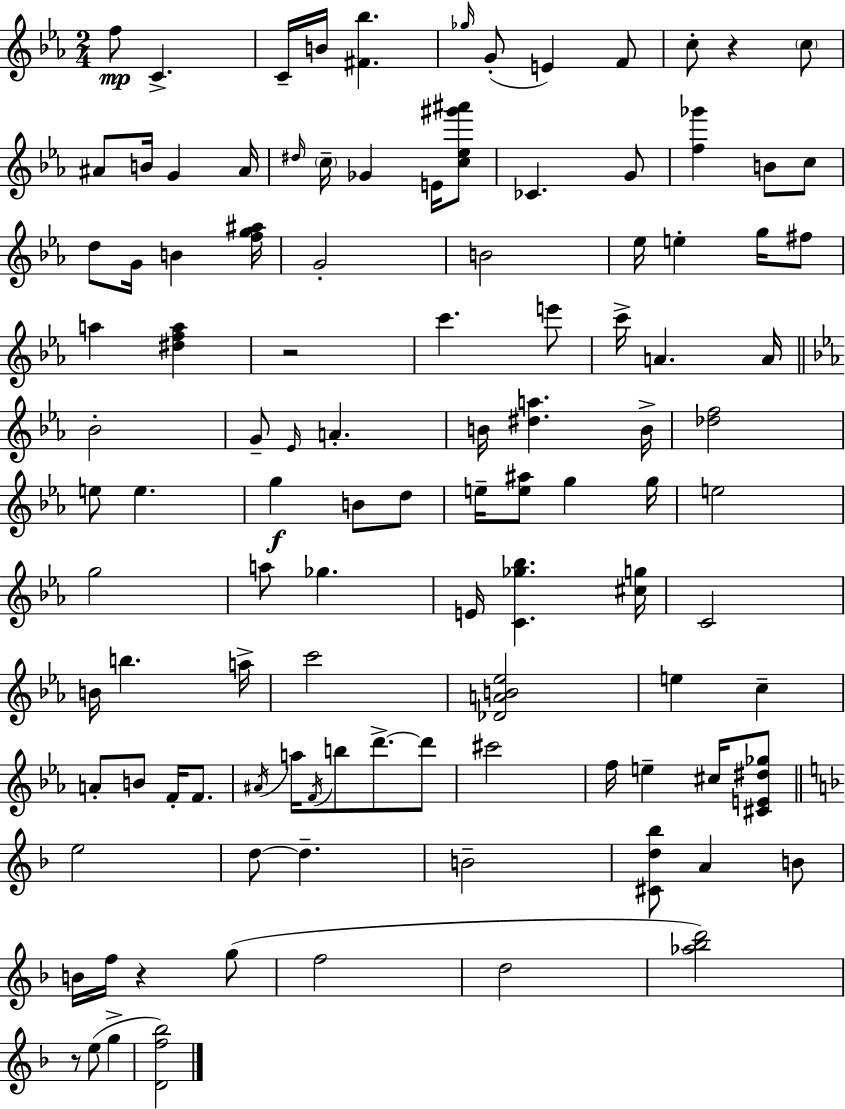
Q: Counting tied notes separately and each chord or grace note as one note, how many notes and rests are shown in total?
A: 109